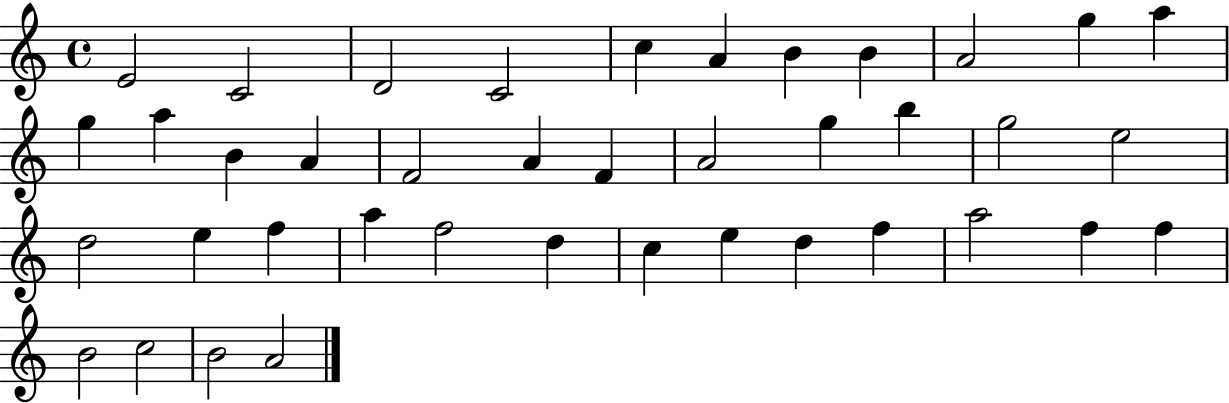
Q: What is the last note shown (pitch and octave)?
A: A4